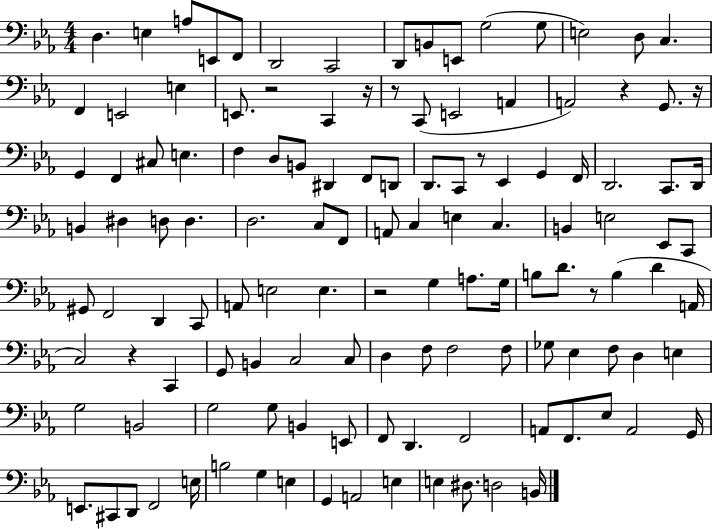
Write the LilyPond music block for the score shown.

{
  \clef bass
  \numericTimeSignature
  \time 4/4
  \key ees \major
  d4. e4 a8 e,8 f,8 | d,2 c,2 | d,8 b,8 e,8 g2( g8 | e2) d8 c4. | \break f,4 e,2 e4 | e,8. r2 c,4 r16 | r8 c,8( e,2 a,4 | a,2) r4 g,8. r16 | \break g,4 f,4 cis8 e4. | f4 d8 b,8 dis,4 f,8 d,8 | d,8. c,8 r8 ees,4 g,4 f,16 | d,2. c,8. d,16 | \break b,4 dis4 d8 d4. | d2. c8 f,8 | a,8 c4 e4 c4. | b,4 e2 ees,8 c,8 | \break gis,8 f,2 d,4 c,8 | a,8 e2 e4. | r2 g4 a8. g16 | b8 d'8. r8 b4( d'4 a,16 | \break c2) r4 c,4 | g,8 b,4 c2 c8 | d4 f8 f2 f8 | ges8 ees4 f8 d4 e4 | \break g2 b,2 | g2 g8 b,4 e,8 | f,8 d,4. f,2 | a,8 f,8. ees8 a,2 g,16 | \break e,8. cis,8 d,8 f,2 e16 | b2 g4 e4 | g,4 a,2 e4 | e4 dis8. d2 b,16 | \break \bar "|."
}